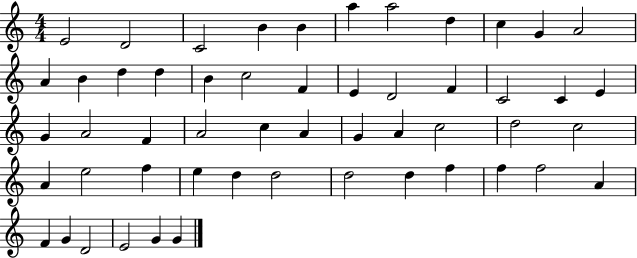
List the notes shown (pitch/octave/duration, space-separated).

E4/h D4/h C4/h B4/q B4/q A5/q A5/h D5/q C5/q G4/q A4/h A4/q B4/q D5/q D5/q B4/q C5/h F4/q E4/q D4/h F4/q C4/h C4/q E4/q G4/q A4/h F4/q A4/h C5/q A4/q G4/q A4/q C5/h D5/h C5/h A4/q E5/h F5/q E5/q D5/q D5/h D5/h D5/q F5/q F5/q F5/h A4/q F4/q G4/q D4/h E4/h G4/q G4/q